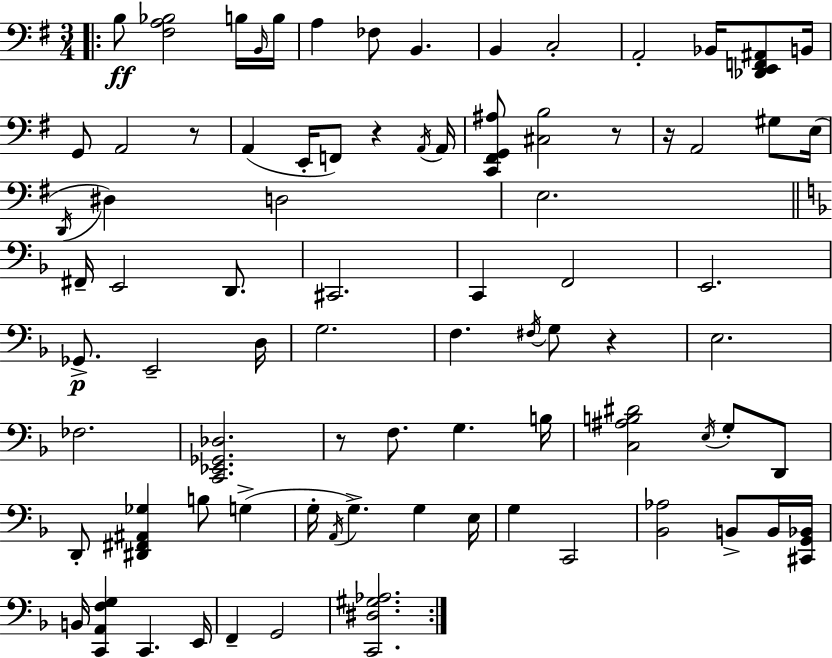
B3/e [F#3,A3,Bb3]/h B3/s {B2/s} B3/s A3/q Fb3/e B2/q. B2/q C3/h A2/h Bb2/s [Db2,E2,F2,A#2]/e B2/s G2/e A2/h R/e A2/q E2/s F2/e R/q {A2/s} A2/s [C2,F#2,G2,A#3]/e [C#3,B3]/h R/e R/s A2/h G#3/e E3/s {D2/s} D#3/q D3/h E3/h. F#2/s E2/h D2/e. C#2/h. C2/q F2/h E2/h. Gb2/e. E2/h D3/s G3/h. F3/q. {F#3/s} G3/e R/q E3/h. Fb3/h. [C2,Eb2,Gb2,Db3]/h. R/e F3/e. G3/q. B3/s [C3,A#3,B3,D#4]/h {E3/s} G3/e D2/e D2/e [D#2,F#2,A#2,Gb3]/q B3/e G3/q G3/s {A2/s} G3/q. G3/q E3/s G3/q C2/h [Bb2,Ab3]/h B2/e B2/s [C#2,G2,Bb2]/s B2/s [C2,A2,F3,G3]/q C2/q. E2/s F2/q G2/h [C2,D#3,G#3,Ab3]/h.